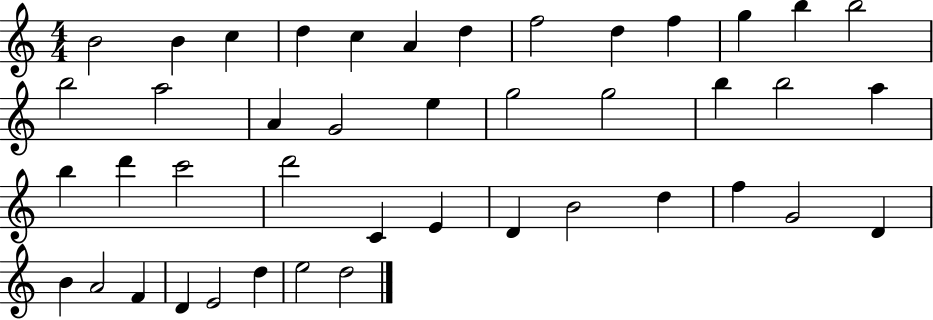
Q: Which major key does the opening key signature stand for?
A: C major